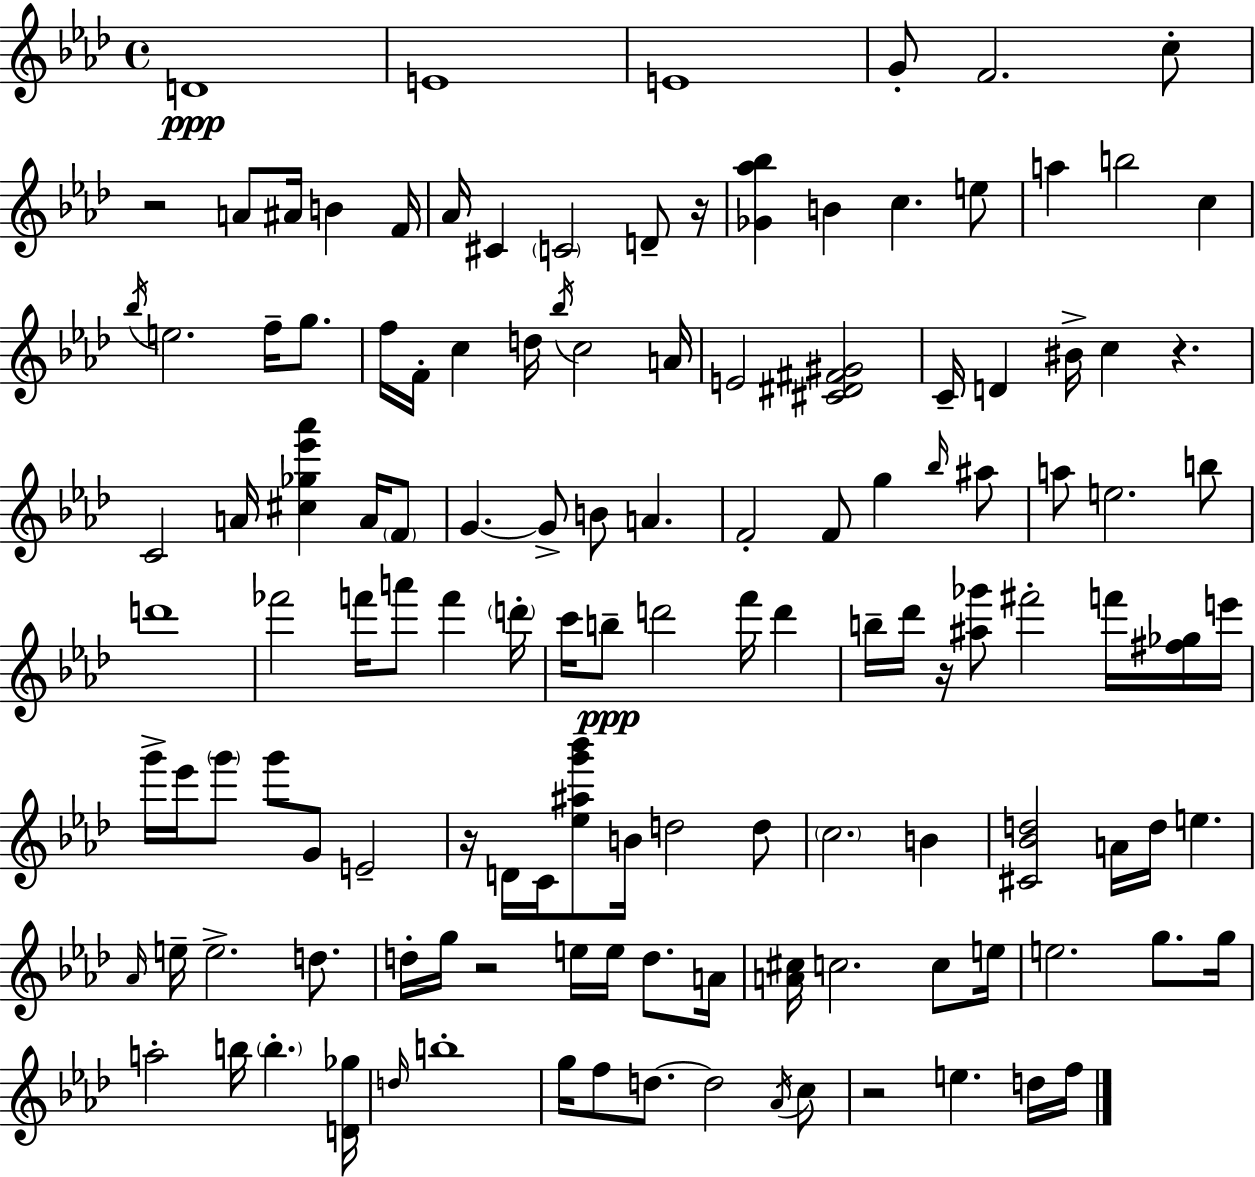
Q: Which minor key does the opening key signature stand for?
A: F minor